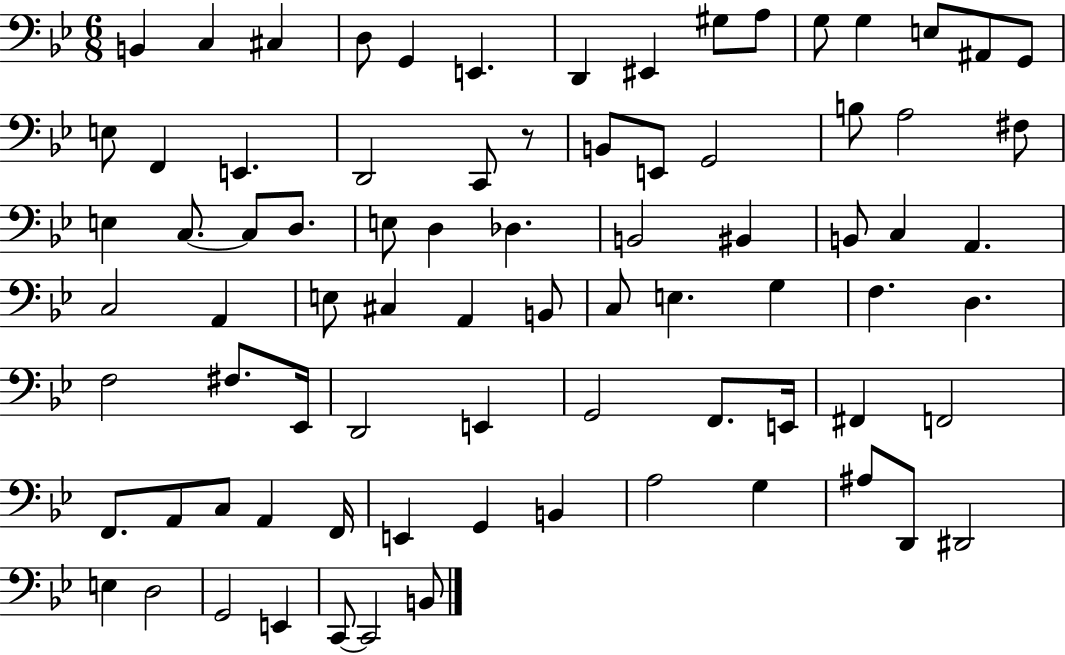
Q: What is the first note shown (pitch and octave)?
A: B2